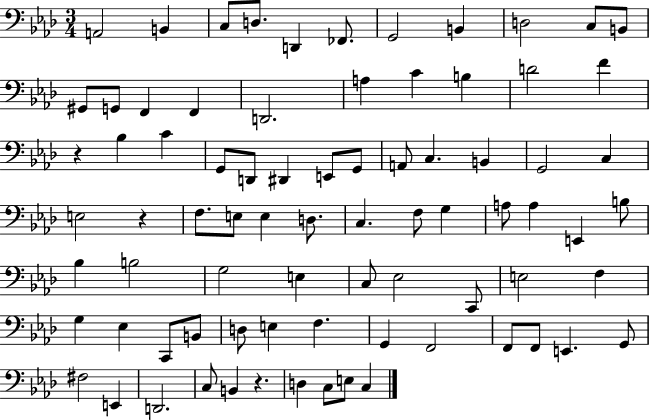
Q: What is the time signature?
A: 3/4